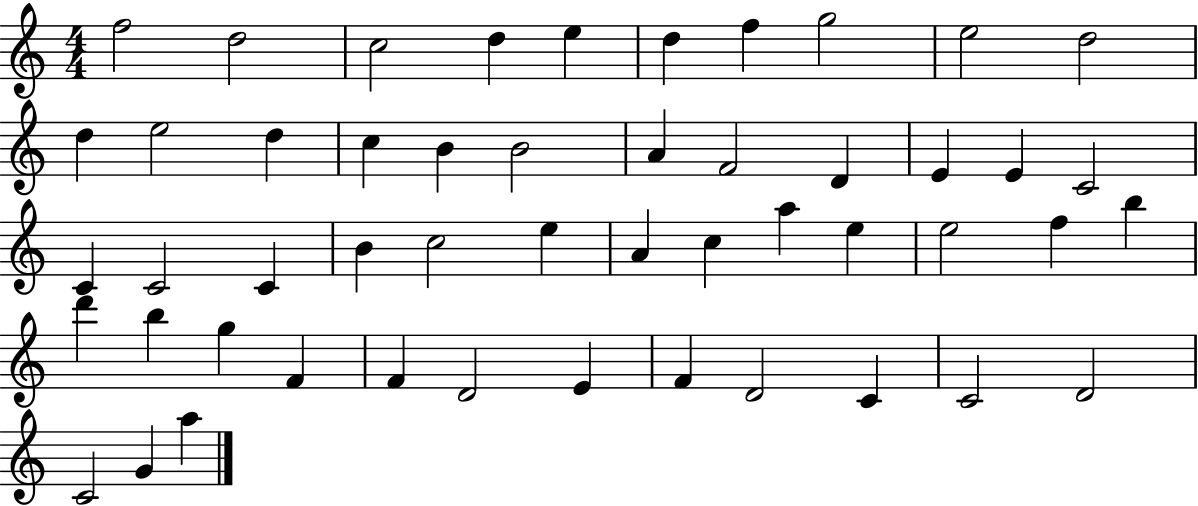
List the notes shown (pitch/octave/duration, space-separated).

F5/h D5/h C5/h D5/q E5/q D5/q F5/q G5/h E5/h D5/h D5/q E5/h D5/q C5/q B4/q B4/h A4/q F4/h D4/q E4/q E4/q C4/h C4/q C4/h C4/q B4/q C5/h E5/q A4/q C5/q A5/q E5/q E5/h F5/q B5/q D6/q B5/q G5/q F4/q F4/q D4/h E4/q F4/q D4/h C4/q C4/h D4/h C4/h G4/q A5/q